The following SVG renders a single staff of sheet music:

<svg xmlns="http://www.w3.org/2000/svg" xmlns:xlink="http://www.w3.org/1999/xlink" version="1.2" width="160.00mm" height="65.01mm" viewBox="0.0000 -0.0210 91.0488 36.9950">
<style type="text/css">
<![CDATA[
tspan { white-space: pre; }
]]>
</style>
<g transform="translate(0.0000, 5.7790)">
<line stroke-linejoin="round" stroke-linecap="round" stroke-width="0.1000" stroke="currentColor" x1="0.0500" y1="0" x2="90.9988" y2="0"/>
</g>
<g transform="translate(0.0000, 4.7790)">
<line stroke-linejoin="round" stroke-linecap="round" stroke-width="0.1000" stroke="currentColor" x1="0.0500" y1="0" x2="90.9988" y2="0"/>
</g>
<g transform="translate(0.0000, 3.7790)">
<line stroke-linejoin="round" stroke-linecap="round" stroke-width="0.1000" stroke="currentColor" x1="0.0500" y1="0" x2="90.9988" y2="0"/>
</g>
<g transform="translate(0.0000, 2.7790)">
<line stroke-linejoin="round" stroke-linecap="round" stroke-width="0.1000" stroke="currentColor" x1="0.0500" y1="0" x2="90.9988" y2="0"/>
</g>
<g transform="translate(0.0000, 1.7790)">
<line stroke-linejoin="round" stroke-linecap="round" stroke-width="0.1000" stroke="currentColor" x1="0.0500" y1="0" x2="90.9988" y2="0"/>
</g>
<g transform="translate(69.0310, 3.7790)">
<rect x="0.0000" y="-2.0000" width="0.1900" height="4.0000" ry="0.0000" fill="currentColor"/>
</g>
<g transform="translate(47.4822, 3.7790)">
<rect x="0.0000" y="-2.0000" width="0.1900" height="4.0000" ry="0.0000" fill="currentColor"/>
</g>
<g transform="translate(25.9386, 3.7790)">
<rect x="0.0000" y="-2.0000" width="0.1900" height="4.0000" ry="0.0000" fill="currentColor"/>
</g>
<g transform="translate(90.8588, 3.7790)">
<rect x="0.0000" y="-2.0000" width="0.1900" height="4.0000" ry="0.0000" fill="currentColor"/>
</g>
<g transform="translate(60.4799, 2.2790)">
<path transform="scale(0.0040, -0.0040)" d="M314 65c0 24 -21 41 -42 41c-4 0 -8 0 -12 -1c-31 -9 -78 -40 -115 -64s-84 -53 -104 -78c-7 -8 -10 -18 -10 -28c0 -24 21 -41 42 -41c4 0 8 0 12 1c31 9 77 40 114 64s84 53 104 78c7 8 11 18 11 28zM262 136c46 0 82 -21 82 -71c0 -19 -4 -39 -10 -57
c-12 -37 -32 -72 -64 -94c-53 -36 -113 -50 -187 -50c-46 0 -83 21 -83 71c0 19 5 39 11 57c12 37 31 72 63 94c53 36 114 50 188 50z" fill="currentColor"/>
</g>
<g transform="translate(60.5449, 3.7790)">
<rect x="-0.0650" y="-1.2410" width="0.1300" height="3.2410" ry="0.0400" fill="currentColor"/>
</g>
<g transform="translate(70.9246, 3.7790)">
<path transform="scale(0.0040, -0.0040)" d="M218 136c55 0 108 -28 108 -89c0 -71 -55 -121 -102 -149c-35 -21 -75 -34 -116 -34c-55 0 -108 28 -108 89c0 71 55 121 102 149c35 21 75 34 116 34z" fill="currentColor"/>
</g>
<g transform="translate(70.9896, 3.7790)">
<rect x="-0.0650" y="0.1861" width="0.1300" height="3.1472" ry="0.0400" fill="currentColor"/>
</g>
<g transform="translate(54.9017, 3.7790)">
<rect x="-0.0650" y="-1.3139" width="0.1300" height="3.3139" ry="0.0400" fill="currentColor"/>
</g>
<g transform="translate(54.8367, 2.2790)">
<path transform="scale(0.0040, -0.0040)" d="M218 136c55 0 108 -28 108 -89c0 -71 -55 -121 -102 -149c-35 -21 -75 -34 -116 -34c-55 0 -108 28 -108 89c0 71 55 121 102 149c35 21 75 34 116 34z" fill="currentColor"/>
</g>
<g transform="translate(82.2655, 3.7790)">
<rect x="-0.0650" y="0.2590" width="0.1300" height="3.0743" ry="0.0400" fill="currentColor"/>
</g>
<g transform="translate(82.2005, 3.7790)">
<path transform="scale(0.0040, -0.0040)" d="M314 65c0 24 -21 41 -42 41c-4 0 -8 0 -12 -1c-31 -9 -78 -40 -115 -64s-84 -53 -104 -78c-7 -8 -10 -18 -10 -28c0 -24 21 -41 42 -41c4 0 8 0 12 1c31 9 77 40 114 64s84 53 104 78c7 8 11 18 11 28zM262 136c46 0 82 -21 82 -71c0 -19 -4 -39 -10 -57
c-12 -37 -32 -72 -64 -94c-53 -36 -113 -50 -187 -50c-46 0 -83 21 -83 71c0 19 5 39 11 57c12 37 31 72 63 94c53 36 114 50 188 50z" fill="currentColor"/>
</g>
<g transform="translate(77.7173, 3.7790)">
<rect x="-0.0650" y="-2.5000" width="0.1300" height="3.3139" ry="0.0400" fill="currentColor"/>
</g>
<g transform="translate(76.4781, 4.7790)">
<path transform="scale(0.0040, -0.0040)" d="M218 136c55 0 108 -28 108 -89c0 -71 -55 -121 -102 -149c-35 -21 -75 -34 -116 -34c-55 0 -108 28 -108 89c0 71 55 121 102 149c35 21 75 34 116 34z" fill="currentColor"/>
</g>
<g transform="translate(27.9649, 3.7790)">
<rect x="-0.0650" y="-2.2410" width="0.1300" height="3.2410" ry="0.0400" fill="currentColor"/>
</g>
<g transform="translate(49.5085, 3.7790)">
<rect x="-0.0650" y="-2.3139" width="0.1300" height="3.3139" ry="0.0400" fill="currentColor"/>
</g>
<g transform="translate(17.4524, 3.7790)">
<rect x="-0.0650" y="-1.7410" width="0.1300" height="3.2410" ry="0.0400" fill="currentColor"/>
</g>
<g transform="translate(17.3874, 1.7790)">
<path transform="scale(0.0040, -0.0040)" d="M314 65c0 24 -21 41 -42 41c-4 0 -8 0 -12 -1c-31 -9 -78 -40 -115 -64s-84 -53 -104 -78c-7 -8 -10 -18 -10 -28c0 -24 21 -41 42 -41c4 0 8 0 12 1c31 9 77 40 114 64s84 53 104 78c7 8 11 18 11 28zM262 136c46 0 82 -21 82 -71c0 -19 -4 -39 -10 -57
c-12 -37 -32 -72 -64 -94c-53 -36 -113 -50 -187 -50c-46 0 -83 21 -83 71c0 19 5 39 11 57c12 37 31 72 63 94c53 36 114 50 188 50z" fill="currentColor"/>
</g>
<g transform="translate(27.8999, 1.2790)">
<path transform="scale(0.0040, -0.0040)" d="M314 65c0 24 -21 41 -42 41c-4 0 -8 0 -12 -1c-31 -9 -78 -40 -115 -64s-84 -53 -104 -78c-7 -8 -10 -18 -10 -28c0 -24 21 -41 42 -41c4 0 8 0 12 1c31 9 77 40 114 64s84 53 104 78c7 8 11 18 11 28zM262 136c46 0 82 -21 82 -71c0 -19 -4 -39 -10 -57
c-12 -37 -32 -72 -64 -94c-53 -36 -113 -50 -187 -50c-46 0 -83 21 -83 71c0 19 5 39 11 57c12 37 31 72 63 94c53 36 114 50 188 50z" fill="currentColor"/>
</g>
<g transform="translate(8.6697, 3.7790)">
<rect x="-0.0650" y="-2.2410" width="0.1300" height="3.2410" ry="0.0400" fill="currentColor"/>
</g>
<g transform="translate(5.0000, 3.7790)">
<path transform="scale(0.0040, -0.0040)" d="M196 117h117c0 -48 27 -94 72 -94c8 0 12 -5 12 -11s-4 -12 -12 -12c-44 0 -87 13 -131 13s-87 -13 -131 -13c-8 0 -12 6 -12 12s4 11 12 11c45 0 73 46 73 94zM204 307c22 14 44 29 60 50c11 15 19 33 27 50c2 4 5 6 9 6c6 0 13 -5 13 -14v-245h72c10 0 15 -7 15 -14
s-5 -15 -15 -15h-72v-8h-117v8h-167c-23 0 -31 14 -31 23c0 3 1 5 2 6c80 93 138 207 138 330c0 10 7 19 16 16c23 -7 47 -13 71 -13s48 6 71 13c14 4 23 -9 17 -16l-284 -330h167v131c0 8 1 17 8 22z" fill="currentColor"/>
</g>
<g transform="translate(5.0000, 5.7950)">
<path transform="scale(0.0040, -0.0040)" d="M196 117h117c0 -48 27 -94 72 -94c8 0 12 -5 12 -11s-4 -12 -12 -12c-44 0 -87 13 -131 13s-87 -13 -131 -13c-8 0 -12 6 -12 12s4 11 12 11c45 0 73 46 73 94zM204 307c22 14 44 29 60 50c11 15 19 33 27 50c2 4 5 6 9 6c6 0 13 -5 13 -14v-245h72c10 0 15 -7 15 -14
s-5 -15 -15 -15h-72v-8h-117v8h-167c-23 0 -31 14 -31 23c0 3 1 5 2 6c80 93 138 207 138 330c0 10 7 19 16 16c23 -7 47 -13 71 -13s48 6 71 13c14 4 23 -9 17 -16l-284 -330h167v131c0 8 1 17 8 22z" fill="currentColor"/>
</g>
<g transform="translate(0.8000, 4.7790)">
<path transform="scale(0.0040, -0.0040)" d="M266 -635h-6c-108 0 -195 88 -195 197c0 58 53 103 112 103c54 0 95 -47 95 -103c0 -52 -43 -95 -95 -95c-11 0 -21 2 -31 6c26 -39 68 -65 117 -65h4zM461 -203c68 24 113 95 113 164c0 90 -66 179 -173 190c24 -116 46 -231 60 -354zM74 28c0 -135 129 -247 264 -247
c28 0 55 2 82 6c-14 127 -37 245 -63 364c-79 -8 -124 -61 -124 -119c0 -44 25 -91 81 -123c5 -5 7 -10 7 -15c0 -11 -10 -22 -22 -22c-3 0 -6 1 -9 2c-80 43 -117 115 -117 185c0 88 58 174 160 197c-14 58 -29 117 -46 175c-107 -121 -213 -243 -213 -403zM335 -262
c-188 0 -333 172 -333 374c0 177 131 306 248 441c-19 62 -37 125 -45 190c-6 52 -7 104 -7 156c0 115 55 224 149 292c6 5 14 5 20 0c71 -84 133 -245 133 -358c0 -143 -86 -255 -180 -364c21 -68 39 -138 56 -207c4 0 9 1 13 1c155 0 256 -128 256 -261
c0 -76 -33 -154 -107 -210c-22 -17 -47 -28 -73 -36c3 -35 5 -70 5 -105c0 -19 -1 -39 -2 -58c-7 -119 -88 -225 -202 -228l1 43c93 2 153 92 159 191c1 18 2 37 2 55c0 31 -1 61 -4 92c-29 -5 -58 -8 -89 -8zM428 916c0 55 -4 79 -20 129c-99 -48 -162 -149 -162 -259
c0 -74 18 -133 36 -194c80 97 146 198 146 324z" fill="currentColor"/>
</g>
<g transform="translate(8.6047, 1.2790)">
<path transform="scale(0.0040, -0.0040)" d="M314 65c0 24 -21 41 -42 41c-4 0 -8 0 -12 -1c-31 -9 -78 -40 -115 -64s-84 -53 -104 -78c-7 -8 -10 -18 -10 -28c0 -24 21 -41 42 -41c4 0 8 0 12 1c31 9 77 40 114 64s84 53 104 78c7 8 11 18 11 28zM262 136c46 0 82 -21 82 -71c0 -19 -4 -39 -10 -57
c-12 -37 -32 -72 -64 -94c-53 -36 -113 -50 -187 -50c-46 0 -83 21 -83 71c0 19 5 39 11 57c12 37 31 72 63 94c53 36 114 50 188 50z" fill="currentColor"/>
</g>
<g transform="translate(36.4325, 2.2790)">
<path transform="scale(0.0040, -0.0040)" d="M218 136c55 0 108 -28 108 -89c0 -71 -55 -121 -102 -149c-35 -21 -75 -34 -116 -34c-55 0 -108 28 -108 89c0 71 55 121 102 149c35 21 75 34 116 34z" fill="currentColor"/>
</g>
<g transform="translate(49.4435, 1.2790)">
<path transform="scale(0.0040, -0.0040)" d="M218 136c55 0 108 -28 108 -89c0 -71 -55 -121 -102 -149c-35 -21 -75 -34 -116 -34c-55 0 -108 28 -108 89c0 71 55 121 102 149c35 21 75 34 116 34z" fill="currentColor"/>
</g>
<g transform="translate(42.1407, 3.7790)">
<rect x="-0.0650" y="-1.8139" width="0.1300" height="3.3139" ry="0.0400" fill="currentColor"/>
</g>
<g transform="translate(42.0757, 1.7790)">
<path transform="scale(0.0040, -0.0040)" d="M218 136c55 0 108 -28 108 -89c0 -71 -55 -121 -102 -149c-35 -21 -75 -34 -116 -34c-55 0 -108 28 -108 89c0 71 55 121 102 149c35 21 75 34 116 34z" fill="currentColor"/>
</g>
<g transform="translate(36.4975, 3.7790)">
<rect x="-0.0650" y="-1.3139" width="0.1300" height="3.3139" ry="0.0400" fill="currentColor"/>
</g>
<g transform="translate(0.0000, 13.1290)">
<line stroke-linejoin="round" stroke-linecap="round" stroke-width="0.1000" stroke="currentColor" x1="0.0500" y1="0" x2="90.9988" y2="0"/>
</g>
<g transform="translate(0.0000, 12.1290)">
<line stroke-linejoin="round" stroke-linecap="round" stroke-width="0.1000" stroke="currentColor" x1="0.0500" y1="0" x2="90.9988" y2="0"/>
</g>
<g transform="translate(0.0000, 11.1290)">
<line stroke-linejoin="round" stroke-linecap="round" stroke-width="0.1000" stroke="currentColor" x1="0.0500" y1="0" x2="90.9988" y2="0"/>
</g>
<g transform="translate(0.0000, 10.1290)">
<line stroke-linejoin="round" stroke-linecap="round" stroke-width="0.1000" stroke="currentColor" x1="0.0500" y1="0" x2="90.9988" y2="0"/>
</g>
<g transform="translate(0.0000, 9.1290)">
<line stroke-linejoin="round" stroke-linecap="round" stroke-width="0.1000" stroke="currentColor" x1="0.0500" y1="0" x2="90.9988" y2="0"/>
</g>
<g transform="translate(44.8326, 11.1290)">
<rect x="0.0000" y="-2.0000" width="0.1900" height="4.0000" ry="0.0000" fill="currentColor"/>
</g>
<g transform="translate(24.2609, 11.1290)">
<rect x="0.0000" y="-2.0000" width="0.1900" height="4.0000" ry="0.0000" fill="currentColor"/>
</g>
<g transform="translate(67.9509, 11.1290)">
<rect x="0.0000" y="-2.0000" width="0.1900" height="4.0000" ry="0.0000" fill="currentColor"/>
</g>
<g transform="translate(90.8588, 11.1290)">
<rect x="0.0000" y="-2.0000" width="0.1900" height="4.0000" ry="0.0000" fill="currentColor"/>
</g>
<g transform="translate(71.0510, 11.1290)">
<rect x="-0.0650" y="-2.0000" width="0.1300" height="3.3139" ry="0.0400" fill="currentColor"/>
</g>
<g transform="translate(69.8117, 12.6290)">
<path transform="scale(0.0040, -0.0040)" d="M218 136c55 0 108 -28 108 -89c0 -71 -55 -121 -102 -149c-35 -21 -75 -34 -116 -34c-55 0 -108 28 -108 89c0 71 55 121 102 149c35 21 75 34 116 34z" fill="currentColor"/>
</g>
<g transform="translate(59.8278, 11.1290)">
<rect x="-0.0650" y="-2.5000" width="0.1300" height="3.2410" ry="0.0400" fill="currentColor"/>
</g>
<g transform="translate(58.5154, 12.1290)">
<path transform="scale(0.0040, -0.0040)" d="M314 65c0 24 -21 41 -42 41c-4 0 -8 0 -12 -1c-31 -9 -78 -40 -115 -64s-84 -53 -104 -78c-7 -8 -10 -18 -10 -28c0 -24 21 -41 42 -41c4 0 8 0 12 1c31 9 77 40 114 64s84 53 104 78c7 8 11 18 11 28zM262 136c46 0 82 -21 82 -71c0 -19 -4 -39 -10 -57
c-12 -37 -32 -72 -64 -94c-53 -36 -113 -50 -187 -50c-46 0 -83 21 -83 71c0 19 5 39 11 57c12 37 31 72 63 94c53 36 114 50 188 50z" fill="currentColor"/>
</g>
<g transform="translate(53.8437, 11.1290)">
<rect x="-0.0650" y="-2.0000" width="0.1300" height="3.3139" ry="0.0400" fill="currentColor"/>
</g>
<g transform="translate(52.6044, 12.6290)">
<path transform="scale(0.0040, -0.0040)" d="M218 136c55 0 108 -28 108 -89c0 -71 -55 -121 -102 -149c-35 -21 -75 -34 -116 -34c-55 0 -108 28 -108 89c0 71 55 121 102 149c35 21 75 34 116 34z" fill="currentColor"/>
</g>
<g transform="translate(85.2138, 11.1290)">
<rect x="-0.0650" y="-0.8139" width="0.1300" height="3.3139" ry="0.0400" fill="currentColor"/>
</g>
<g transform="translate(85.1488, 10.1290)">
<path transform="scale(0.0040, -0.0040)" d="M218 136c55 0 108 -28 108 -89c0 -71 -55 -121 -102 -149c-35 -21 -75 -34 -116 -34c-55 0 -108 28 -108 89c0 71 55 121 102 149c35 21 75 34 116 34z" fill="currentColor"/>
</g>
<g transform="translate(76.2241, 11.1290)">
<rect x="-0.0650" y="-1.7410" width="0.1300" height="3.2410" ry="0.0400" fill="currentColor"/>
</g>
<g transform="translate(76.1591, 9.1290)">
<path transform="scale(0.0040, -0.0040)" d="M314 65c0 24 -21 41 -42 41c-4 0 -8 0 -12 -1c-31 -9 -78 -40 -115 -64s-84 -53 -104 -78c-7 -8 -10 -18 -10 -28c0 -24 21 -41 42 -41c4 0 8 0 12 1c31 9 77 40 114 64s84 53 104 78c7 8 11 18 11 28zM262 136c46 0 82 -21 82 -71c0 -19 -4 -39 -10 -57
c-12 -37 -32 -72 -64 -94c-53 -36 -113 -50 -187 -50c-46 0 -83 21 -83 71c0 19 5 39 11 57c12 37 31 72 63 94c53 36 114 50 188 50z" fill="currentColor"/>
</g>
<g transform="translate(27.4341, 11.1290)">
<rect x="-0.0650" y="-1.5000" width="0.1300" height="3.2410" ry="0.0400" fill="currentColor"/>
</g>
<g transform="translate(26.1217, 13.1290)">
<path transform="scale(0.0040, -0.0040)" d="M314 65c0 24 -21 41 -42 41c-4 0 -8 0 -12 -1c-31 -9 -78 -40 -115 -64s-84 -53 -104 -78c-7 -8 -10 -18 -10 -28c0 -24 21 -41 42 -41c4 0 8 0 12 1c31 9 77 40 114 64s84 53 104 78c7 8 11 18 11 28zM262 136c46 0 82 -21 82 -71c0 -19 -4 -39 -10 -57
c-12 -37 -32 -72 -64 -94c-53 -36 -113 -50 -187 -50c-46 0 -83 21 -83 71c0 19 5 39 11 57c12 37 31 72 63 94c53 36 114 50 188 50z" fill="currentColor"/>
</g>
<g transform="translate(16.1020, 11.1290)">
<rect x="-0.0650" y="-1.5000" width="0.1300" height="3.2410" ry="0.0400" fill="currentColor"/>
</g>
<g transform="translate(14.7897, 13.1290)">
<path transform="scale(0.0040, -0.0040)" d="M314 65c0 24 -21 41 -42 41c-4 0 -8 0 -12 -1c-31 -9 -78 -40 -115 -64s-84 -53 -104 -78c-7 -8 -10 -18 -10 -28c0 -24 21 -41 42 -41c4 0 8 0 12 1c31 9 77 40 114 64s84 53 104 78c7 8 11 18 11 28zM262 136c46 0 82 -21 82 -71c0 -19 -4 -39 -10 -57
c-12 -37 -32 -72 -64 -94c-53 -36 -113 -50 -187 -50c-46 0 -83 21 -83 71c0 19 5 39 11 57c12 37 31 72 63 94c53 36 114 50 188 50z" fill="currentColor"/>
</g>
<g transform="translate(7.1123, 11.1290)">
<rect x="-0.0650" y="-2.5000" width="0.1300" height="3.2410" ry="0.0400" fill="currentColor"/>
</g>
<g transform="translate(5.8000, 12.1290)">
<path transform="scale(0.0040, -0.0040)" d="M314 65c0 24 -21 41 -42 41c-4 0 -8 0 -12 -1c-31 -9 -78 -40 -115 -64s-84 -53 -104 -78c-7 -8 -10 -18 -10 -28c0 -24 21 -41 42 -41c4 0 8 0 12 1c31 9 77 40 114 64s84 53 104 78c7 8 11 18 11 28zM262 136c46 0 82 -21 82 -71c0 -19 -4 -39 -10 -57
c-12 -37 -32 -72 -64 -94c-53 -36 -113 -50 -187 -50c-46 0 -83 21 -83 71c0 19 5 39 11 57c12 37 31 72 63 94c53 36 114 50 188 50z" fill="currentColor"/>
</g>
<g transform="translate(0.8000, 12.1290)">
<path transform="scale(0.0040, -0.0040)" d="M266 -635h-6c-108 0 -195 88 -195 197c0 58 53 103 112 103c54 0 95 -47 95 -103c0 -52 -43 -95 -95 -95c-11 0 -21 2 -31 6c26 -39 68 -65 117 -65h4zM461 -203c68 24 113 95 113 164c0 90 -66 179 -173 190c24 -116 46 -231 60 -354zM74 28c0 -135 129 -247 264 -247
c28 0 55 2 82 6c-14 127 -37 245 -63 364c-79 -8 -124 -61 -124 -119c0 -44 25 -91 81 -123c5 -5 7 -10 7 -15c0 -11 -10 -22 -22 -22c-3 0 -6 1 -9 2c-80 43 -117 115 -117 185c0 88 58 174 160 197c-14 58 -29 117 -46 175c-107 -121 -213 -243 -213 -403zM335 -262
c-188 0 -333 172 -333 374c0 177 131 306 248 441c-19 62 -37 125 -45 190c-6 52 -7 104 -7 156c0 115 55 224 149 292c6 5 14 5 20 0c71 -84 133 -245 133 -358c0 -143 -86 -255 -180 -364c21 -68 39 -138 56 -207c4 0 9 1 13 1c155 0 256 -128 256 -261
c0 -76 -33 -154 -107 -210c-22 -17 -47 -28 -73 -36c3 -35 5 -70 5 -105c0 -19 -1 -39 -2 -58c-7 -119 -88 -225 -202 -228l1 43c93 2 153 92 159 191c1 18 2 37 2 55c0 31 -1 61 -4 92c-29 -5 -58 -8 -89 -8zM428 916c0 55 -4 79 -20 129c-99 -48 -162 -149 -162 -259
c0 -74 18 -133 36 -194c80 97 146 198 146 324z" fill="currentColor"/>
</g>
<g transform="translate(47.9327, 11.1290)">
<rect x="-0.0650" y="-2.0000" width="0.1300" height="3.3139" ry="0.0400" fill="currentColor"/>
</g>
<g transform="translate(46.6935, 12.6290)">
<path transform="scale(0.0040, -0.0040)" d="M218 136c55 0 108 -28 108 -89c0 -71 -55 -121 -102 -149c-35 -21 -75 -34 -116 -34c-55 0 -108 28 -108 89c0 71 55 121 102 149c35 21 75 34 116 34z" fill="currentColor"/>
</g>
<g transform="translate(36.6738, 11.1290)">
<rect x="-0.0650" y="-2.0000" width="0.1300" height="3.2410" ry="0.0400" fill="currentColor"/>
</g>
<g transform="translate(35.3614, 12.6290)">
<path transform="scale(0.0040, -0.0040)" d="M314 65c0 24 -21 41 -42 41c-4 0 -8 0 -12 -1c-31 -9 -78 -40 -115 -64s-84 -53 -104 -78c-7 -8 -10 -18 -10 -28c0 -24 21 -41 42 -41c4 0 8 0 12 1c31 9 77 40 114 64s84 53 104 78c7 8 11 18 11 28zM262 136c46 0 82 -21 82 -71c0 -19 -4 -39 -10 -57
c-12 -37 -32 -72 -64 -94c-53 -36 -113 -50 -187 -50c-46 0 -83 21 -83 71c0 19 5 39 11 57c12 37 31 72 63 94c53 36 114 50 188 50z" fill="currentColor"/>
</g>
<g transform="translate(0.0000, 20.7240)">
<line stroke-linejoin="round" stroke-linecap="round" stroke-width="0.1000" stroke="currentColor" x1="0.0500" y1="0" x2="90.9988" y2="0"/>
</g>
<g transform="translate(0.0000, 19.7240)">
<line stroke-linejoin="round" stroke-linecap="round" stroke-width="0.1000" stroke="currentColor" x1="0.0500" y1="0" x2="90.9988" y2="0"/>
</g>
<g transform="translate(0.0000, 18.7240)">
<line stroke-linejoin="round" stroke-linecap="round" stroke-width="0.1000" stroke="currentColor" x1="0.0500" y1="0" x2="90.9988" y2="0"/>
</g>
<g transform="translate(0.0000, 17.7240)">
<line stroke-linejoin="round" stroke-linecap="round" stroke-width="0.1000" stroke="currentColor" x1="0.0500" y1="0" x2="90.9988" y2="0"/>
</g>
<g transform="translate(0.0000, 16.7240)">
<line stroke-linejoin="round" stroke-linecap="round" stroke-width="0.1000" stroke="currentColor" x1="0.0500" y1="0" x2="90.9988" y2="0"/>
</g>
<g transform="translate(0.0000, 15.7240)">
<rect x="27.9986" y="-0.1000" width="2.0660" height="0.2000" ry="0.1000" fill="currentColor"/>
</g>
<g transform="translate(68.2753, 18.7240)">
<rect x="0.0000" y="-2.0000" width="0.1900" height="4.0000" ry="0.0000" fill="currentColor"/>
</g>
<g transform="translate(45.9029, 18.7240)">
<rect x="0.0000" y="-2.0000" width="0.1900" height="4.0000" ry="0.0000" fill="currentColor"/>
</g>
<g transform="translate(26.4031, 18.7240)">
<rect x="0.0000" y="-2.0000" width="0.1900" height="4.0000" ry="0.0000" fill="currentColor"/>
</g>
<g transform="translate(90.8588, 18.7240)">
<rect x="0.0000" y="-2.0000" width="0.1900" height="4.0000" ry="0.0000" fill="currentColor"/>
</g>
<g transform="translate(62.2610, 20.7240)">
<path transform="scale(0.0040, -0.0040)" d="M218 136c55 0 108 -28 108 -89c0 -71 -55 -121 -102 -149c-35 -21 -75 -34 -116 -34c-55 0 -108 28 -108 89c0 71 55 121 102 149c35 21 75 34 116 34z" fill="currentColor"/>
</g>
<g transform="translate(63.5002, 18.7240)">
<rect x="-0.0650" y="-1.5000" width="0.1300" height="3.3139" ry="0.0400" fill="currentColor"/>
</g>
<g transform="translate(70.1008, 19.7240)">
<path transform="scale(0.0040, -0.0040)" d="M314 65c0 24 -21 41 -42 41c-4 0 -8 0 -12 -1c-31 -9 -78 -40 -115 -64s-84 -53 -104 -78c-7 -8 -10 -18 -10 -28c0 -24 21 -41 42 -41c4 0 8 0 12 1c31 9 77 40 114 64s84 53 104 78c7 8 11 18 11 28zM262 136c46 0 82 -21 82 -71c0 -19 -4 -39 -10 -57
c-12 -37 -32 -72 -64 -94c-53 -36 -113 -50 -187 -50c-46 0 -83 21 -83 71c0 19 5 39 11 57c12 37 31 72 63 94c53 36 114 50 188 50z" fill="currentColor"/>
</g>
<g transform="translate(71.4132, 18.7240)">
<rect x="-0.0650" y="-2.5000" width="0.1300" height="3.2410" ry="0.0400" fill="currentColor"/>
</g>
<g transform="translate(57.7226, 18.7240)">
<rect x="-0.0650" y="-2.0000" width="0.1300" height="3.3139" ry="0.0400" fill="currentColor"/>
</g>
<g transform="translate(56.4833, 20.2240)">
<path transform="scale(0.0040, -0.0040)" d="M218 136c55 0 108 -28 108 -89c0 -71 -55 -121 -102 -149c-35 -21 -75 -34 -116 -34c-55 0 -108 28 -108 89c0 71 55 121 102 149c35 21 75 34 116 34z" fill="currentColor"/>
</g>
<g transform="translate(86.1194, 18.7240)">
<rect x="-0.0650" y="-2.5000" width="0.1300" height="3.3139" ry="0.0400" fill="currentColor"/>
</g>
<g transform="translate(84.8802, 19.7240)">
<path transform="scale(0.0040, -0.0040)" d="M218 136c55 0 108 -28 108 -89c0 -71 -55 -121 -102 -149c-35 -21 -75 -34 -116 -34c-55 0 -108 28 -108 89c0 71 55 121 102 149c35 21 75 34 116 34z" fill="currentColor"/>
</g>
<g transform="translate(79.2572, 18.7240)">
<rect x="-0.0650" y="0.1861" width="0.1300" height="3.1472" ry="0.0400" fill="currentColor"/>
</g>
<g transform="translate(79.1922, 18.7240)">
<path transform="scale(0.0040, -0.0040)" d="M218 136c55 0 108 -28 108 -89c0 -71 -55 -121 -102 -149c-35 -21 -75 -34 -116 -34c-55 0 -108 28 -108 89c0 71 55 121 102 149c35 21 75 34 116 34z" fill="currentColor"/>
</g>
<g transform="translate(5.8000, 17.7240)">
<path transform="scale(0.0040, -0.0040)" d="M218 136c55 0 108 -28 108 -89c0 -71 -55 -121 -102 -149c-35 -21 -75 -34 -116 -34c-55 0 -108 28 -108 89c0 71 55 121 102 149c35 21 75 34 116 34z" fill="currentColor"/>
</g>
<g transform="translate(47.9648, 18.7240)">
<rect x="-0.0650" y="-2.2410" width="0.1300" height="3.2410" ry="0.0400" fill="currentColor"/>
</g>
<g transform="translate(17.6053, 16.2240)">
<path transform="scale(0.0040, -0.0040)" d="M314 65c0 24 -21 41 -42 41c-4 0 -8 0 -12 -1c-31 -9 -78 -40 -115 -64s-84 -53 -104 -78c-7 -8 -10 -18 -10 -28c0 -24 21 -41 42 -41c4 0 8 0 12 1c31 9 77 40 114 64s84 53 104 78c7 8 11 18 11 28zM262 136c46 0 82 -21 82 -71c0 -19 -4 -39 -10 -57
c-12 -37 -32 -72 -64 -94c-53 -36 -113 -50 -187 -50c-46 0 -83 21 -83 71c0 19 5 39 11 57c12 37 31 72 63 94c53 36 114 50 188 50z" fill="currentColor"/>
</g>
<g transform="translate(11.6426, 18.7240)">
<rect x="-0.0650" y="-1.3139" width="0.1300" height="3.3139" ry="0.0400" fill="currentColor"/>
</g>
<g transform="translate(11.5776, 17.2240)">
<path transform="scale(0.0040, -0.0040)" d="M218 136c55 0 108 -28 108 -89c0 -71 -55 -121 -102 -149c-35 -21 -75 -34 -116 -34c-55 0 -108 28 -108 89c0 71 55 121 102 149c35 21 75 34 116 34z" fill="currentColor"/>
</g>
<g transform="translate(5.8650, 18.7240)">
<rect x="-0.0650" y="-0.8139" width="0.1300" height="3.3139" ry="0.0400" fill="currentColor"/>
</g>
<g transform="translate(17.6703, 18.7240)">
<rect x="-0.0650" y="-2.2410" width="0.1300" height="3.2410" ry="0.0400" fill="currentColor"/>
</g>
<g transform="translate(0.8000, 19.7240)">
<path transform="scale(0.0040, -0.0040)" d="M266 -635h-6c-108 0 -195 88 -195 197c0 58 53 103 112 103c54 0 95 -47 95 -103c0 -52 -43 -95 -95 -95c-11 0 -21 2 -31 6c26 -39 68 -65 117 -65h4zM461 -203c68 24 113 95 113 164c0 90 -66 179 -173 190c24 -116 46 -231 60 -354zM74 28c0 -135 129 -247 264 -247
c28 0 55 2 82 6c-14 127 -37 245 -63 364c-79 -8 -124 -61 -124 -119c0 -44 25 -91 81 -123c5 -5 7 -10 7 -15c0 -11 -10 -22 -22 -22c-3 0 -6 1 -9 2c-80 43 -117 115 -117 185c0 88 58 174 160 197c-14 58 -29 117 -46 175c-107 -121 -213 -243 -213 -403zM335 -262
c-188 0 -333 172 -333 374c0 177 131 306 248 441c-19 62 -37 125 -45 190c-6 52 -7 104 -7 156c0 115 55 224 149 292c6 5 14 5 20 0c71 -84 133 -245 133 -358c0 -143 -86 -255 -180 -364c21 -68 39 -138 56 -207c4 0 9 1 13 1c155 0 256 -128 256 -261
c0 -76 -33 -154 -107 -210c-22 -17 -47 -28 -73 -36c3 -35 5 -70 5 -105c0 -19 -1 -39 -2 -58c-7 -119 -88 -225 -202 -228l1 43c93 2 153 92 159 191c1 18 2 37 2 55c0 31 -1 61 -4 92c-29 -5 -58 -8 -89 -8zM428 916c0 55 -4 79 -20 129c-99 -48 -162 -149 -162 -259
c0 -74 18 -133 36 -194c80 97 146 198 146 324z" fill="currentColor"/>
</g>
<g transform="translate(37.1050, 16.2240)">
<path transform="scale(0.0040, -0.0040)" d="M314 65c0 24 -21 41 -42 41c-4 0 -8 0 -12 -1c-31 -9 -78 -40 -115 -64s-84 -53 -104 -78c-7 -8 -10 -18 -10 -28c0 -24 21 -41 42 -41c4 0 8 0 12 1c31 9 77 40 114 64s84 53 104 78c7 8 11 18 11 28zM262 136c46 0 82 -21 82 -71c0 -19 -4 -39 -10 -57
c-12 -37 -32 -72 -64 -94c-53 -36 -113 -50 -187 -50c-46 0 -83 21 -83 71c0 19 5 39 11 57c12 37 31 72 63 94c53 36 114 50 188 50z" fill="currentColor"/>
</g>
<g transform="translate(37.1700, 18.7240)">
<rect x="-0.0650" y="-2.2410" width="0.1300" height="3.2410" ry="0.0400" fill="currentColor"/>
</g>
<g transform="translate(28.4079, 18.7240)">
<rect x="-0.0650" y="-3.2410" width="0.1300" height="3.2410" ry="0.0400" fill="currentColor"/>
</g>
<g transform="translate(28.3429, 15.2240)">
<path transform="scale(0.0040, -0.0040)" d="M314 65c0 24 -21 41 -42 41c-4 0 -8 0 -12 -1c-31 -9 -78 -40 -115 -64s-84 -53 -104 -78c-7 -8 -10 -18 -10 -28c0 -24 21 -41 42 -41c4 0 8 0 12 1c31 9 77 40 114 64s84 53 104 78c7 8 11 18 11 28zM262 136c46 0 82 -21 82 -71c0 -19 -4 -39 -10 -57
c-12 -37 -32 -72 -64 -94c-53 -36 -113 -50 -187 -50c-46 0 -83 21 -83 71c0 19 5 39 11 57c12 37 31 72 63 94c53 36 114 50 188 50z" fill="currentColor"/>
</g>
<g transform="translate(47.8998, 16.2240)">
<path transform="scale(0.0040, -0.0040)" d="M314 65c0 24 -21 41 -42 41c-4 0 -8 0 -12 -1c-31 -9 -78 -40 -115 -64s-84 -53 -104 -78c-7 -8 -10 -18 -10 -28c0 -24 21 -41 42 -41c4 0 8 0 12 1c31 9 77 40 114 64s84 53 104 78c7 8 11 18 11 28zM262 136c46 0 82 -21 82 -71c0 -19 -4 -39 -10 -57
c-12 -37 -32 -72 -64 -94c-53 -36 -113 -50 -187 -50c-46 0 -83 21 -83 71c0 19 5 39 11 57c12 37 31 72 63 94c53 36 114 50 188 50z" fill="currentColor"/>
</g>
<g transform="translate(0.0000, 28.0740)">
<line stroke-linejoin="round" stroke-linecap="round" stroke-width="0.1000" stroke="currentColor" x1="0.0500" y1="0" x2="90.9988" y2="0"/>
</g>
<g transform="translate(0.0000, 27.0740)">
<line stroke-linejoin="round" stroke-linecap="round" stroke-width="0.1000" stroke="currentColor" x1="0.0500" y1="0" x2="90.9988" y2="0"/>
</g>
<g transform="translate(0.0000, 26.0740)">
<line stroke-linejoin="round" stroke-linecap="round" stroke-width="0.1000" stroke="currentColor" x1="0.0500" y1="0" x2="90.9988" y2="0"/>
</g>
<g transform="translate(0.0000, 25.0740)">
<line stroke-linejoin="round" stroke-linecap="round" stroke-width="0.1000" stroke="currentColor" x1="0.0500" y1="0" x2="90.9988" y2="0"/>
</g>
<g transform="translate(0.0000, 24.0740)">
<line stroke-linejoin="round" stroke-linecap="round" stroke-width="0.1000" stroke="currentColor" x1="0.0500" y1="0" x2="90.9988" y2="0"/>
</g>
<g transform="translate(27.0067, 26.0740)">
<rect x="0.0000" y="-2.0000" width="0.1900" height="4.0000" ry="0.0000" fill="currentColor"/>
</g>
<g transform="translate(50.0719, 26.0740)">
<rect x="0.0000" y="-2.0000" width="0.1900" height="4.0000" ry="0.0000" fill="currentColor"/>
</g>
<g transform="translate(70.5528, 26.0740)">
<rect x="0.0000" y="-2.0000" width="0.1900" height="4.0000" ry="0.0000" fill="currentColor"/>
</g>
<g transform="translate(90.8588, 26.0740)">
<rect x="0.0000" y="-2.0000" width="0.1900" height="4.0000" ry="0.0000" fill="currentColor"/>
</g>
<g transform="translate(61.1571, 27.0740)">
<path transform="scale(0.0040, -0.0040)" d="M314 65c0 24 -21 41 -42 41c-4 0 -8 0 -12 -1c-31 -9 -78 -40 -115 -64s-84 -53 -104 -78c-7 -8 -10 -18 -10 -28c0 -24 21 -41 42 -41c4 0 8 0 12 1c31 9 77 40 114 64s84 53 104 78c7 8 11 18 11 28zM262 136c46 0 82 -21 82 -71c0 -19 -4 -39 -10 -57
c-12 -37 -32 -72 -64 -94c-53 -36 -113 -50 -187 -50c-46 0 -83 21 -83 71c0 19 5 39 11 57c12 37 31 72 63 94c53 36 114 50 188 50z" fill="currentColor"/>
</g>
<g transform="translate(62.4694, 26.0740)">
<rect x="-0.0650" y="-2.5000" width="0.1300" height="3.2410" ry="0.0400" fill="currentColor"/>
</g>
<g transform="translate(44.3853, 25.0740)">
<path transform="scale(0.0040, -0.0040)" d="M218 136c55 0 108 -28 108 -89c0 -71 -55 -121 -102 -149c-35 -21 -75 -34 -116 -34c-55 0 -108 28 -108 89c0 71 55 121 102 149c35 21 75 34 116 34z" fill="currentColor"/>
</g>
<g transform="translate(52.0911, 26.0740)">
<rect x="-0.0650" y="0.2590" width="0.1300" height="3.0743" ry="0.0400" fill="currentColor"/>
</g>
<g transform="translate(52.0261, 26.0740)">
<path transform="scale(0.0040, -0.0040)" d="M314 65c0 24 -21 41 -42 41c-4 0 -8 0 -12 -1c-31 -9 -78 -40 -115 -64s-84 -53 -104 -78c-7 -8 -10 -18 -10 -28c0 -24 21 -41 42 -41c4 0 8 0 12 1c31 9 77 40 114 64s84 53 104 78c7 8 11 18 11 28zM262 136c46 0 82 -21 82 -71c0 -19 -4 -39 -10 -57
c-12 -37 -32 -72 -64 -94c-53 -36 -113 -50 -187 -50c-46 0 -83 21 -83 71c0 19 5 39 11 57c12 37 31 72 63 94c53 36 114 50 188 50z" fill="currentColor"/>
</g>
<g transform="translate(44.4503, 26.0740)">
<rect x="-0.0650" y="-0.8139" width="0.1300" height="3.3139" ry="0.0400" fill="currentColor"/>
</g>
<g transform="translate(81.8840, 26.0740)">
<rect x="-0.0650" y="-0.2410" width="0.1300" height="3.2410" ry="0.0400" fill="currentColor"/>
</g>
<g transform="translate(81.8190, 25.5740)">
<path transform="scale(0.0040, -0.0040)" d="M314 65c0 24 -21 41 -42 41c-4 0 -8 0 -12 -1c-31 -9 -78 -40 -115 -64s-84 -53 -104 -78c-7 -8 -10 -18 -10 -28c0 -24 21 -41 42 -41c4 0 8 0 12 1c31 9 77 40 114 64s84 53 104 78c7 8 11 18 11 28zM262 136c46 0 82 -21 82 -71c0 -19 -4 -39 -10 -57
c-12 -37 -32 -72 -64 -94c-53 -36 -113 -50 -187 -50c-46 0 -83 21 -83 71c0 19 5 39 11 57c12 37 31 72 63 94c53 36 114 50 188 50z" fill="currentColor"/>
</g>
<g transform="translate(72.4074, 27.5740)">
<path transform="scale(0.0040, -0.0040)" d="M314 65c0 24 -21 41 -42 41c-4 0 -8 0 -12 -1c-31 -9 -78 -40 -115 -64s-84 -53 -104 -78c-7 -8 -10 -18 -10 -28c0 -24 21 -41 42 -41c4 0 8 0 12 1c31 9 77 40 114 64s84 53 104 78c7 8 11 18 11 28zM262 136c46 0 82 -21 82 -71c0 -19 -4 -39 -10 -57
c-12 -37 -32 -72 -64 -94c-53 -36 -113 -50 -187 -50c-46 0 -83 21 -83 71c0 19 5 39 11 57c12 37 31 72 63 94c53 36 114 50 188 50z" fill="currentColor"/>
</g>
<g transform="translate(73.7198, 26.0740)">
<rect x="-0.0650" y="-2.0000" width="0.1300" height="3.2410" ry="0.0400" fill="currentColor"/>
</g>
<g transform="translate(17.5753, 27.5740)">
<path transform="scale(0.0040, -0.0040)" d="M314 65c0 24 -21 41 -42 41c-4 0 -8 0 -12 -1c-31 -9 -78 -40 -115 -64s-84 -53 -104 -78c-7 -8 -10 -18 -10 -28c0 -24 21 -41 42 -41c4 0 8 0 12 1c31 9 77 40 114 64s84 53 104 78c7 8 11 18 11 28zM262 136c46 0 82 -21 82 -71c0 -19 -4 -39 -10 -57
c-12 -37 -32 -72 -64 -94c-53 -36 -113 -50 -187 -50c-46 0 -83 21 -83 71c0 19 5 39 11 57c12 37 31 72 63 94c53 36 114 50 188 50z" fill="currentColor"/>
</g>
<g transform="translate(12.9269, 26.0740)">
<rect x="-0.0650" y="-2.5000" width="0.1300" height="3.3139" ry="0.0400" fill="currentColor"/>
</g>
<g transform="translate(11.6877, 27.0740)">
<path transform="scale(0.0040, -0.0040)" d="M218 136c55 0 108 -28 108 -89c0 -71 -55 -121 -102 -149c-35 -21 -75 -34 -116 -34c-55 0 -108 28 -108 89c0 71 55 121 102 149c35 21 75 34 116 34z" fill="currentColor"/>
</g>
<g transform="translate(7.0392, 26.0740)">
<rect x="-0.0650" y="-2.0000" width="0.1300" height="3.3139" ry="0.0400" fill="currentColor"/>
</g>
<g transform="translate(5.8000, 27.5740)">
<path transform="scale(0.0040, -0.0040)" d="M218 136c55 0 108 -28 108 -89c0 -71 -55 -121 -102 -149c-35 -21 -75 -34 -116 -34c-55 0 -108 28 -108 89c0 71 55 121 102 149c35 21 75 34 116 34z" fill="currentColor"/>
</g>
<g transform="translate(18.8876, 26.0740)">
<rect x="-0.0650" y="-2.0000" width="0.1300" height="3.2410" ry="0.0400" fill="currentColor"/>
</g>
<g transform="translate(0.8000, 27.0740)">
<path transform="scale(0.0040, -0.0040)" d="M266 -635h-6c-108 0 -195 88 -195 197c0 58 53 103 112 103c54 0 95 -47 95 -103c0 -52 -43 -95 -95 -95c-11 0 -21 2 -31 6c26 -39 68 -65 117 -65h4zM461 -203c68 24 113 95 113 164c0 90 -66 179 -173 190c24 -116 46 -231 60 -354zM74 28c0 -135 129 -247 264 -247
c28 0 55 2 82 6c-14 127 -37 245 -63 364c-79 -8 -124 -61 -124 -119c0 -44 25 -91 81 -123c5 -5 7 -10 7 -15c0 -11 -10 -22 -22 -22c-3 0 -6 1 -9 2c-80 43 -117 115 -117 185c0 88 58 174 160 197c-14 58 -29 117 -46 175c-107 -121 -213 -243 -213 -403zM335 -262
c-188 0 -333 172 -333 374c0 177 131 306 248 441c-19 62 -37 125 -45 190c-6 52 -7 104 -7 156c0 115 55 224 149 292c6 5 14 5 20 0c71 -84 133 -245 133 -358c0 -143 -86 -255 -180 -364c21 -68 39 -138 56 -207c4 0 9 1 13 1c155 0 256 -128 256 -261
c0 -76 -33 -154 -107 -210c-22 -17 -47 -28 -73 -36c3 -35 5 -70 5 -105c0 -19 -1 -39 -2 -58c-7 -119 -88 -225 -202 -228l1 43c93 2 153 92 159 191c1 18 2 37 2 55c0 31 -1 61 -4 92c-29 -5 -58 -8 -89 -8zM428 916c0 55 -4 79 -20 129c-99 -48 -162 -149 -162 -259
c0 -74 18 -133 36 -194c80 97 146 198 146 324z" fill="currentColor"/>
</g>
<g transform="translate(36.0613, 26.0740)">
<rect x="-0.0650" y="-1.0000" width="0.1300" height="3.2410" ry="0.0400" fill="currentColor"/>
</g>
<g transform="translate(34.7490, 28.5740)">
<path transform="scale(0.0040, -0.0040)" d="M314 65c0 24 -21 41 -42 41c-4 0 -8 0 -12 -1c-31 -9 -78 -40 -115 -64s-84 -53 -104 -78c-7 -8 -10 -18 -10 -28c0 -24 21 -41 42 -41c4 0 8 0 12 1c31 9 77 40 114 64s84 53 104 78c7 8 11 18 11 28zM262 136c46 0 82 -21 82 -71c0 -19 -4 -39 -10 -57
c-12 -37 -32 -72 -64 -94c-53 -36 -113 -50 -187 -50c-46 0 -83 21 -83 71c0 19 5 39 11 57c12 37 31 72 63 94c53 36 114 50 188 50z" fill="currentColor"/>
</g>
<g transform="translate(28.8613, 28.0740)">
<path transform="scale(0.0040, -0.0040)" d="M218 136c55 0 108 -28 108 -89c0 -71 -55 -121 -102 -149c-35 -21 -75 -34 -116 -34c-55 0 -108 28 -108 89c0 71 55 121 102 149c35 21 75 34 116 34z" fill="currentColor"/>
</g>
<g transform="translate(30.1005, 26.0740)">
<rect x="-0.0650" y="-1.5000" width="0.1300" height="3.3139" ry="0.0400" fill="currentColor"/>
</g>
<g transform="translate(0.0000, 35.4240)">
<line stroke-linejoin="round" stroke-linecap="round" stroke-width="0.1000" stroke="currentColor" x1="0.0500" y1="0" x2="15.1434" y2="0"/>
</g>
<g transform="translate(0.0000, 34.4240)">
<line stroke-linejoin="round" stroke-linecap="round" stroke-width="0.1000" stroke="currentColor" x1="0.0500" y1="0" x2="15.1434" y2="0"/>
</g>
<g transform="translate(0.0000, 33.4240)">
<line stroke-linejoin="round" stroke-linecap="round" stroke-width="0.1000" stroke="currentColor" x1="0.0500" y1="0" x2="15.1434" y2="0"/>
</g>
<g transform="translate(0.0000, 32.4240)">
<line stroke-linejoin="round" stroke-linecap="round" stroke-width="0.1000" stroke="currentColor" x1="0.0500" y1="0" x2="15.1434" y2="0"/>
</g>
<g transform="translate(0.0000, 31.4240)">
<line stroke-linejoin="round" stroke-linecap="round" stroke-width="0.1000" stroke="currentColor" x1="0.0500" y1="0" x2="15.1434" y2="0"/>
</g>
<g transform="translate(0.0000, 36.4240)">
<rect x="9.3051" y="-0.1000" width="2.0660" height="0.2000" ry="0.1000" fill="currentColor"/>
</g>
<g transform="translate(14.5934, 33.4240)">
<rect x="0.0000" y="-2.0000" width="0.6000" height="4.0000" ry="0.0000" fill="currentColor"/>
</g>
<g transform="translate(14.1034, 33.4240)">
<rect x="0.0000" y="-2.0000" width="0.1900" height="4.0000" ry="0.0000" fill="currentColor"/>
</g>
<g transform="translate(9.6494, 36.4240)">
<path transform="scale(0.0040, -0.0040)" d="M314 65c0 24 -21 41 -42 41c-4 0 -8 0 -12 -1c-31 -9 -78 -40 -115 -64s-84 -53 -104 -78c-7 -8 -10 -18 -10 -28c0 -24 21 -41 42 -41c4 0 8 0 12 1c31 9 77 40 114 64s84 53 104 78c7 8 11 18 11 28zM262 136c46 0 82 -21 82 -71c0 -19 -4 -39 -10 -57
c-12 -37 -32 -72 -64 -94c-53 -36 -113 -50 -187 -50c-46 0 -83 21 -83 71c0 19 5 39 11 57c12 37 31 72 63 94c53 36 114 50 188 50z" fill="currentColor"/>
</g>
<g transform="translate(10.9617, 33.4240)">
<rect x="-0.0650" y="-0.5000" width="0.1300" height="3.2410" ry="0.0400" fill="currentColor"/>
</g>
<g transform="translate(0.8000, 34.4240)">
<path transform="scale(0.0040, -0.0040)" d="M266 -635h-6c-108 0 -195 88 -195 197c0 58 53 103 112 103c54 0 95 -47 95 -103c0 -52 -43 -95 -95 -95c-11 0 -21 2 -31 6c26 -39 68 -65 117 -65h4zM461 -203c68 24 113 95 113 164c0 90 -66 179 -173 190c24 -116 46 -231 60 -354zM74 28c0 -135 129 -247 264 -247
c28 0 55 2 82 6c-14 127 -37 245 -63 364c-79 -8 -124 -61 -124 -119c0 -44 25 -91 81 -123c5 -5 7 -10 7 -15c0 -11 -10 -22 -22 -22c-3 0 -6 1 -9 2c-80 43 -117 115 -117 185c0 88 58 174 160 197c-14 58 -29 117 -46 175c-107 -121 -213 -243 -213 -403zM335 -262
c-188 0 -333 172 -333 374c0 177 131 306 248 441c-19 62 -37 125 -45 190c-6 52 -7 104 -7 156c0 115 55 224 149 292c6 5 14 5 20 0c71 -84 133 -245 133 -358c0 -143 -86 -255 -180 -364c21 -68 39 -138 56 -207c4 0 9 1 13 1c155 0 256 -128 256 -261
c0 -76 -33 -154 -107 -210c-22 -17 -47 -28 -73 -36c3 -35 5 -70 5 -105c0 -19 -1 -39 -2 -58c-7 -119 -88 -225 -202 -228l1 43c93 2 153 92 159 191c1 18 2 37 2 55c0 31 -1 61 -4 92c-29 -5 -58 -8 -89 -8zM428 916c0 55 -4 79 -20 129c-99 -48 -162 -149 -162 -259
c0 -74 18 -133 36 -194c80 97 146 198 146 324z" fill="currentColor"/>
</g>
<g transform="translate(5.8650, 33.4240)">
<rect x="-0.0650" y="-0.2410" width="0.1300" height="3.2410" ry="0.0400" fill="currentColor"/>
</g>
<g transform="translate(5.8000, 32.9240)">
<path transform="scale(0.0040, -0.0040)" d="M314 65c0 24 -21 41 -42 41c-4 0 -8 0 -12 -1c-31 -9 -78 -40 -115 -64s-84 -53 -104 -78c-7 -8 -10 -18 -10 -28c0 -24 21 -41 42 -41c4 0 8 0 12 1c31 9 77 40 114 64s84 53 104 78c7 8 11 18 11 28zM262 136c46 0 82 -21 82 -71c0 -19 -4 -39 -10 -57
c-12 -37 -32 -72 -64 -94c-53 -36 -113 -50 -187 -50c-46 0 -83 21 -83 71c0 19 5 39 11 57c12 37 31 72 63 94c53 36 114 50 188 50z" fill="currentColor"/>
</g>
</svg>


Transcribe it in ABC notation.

X:1
T:
M:4/4
L:1/8
K:C
g4 f4 | g4 e2 f2 | g2 e2 e4 | B2 G2 B4 |
G4 E4 | E4 F4 | F2 F2 G4 | F2 f4 d2 |
d2 e2 g4 | b4 g4 | g4 F2 E2 | G4 B2 G2 |
F2 G2 F4 | E2 D4 d2 | B4 G4 | F4 c4 |
c4 C4 |]